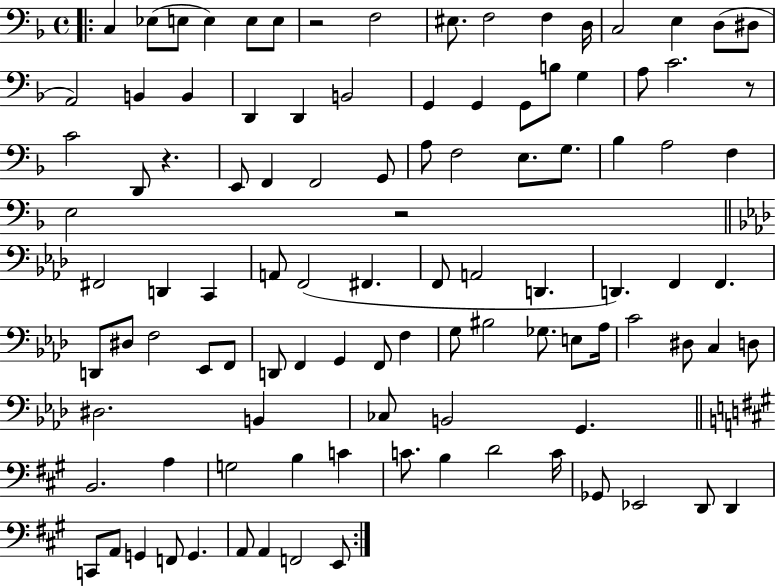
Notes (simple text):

C3/q Eb3/e E3/e E3/q E3/e E3/e R/h F3/h E#3/e. F3/h F3/q D3/s C3/h E3/q D3/e D#3/e A2/h B2/q B2/q D2/q D2/q B2/h G2/q G2/q G2/e B3/e G3/q A3/e C4/h. R/e C4/h D2/e R/q. E2/e F2/q F2/h G2/e A3/e F3/h E3/e. G3/e. Bb3/q A3/h F3/q E3/h R/h F#2/h D2/q C2/q A2/e F2/h F#2/q. F2/e A2/h D2/q. D2/q. F2/q F2/q. D2/e D#3/e F3/h Eb2/e F2/e D2/e F2/q G2/q F2/e F3/q G3/e B#3/h Gb3/e. E3/e Ab3/s C4/h D#3/e C3/q D3/e D#3/h. B2/q Cb3/e B2/h G2/q. B2/h. A3/q G3/h B3/q C4/q C4/e. B3/q D4/h C4/s Gb2/e Eb2/h D2/e D2/q C2/e A2/e G2/q F2/e G2/q. A2/e A2/q F2/h E2/e